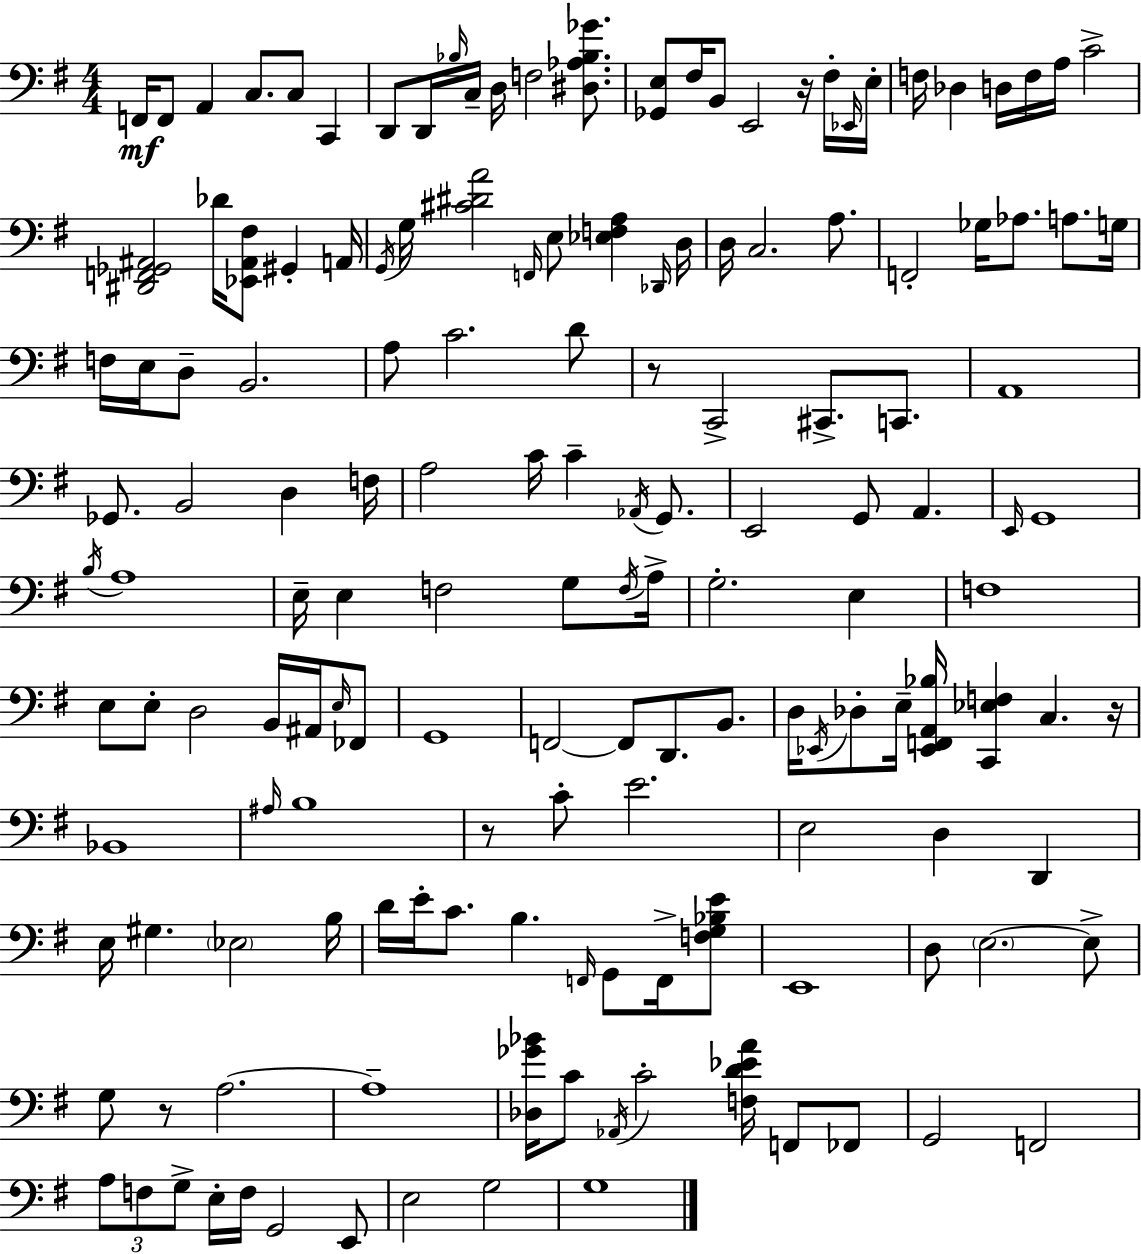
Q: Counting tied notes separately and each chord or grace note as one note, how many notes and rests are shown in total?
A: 153